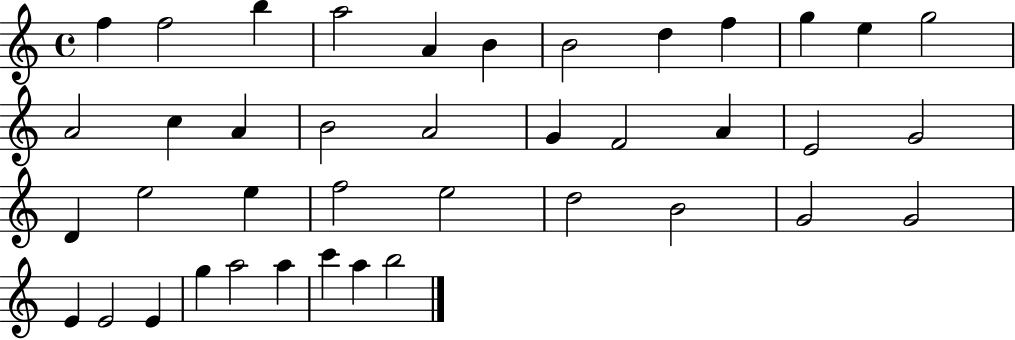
{
  \clef treble
  \time 4/4
  \defaultTimeSignature
  \key c \major
  f''4 f''2 b''4 | a''2 a'4 b'4 | b'2 d''4 f''4 | g''4 e''4 g''2 | \break a'2 c''4 a'4 | b'2 a'2 | g'4 f'2 a'4 | e'2 g'2 | \break d'4 e''2 e''4 | f''2 e''2 | d''2 b'2 | g'2 g'2 | \break e'4 e'2 e'4 | g''4 a''2 a''4 | c'''4 a''4 b''2 | \bar "|."
}